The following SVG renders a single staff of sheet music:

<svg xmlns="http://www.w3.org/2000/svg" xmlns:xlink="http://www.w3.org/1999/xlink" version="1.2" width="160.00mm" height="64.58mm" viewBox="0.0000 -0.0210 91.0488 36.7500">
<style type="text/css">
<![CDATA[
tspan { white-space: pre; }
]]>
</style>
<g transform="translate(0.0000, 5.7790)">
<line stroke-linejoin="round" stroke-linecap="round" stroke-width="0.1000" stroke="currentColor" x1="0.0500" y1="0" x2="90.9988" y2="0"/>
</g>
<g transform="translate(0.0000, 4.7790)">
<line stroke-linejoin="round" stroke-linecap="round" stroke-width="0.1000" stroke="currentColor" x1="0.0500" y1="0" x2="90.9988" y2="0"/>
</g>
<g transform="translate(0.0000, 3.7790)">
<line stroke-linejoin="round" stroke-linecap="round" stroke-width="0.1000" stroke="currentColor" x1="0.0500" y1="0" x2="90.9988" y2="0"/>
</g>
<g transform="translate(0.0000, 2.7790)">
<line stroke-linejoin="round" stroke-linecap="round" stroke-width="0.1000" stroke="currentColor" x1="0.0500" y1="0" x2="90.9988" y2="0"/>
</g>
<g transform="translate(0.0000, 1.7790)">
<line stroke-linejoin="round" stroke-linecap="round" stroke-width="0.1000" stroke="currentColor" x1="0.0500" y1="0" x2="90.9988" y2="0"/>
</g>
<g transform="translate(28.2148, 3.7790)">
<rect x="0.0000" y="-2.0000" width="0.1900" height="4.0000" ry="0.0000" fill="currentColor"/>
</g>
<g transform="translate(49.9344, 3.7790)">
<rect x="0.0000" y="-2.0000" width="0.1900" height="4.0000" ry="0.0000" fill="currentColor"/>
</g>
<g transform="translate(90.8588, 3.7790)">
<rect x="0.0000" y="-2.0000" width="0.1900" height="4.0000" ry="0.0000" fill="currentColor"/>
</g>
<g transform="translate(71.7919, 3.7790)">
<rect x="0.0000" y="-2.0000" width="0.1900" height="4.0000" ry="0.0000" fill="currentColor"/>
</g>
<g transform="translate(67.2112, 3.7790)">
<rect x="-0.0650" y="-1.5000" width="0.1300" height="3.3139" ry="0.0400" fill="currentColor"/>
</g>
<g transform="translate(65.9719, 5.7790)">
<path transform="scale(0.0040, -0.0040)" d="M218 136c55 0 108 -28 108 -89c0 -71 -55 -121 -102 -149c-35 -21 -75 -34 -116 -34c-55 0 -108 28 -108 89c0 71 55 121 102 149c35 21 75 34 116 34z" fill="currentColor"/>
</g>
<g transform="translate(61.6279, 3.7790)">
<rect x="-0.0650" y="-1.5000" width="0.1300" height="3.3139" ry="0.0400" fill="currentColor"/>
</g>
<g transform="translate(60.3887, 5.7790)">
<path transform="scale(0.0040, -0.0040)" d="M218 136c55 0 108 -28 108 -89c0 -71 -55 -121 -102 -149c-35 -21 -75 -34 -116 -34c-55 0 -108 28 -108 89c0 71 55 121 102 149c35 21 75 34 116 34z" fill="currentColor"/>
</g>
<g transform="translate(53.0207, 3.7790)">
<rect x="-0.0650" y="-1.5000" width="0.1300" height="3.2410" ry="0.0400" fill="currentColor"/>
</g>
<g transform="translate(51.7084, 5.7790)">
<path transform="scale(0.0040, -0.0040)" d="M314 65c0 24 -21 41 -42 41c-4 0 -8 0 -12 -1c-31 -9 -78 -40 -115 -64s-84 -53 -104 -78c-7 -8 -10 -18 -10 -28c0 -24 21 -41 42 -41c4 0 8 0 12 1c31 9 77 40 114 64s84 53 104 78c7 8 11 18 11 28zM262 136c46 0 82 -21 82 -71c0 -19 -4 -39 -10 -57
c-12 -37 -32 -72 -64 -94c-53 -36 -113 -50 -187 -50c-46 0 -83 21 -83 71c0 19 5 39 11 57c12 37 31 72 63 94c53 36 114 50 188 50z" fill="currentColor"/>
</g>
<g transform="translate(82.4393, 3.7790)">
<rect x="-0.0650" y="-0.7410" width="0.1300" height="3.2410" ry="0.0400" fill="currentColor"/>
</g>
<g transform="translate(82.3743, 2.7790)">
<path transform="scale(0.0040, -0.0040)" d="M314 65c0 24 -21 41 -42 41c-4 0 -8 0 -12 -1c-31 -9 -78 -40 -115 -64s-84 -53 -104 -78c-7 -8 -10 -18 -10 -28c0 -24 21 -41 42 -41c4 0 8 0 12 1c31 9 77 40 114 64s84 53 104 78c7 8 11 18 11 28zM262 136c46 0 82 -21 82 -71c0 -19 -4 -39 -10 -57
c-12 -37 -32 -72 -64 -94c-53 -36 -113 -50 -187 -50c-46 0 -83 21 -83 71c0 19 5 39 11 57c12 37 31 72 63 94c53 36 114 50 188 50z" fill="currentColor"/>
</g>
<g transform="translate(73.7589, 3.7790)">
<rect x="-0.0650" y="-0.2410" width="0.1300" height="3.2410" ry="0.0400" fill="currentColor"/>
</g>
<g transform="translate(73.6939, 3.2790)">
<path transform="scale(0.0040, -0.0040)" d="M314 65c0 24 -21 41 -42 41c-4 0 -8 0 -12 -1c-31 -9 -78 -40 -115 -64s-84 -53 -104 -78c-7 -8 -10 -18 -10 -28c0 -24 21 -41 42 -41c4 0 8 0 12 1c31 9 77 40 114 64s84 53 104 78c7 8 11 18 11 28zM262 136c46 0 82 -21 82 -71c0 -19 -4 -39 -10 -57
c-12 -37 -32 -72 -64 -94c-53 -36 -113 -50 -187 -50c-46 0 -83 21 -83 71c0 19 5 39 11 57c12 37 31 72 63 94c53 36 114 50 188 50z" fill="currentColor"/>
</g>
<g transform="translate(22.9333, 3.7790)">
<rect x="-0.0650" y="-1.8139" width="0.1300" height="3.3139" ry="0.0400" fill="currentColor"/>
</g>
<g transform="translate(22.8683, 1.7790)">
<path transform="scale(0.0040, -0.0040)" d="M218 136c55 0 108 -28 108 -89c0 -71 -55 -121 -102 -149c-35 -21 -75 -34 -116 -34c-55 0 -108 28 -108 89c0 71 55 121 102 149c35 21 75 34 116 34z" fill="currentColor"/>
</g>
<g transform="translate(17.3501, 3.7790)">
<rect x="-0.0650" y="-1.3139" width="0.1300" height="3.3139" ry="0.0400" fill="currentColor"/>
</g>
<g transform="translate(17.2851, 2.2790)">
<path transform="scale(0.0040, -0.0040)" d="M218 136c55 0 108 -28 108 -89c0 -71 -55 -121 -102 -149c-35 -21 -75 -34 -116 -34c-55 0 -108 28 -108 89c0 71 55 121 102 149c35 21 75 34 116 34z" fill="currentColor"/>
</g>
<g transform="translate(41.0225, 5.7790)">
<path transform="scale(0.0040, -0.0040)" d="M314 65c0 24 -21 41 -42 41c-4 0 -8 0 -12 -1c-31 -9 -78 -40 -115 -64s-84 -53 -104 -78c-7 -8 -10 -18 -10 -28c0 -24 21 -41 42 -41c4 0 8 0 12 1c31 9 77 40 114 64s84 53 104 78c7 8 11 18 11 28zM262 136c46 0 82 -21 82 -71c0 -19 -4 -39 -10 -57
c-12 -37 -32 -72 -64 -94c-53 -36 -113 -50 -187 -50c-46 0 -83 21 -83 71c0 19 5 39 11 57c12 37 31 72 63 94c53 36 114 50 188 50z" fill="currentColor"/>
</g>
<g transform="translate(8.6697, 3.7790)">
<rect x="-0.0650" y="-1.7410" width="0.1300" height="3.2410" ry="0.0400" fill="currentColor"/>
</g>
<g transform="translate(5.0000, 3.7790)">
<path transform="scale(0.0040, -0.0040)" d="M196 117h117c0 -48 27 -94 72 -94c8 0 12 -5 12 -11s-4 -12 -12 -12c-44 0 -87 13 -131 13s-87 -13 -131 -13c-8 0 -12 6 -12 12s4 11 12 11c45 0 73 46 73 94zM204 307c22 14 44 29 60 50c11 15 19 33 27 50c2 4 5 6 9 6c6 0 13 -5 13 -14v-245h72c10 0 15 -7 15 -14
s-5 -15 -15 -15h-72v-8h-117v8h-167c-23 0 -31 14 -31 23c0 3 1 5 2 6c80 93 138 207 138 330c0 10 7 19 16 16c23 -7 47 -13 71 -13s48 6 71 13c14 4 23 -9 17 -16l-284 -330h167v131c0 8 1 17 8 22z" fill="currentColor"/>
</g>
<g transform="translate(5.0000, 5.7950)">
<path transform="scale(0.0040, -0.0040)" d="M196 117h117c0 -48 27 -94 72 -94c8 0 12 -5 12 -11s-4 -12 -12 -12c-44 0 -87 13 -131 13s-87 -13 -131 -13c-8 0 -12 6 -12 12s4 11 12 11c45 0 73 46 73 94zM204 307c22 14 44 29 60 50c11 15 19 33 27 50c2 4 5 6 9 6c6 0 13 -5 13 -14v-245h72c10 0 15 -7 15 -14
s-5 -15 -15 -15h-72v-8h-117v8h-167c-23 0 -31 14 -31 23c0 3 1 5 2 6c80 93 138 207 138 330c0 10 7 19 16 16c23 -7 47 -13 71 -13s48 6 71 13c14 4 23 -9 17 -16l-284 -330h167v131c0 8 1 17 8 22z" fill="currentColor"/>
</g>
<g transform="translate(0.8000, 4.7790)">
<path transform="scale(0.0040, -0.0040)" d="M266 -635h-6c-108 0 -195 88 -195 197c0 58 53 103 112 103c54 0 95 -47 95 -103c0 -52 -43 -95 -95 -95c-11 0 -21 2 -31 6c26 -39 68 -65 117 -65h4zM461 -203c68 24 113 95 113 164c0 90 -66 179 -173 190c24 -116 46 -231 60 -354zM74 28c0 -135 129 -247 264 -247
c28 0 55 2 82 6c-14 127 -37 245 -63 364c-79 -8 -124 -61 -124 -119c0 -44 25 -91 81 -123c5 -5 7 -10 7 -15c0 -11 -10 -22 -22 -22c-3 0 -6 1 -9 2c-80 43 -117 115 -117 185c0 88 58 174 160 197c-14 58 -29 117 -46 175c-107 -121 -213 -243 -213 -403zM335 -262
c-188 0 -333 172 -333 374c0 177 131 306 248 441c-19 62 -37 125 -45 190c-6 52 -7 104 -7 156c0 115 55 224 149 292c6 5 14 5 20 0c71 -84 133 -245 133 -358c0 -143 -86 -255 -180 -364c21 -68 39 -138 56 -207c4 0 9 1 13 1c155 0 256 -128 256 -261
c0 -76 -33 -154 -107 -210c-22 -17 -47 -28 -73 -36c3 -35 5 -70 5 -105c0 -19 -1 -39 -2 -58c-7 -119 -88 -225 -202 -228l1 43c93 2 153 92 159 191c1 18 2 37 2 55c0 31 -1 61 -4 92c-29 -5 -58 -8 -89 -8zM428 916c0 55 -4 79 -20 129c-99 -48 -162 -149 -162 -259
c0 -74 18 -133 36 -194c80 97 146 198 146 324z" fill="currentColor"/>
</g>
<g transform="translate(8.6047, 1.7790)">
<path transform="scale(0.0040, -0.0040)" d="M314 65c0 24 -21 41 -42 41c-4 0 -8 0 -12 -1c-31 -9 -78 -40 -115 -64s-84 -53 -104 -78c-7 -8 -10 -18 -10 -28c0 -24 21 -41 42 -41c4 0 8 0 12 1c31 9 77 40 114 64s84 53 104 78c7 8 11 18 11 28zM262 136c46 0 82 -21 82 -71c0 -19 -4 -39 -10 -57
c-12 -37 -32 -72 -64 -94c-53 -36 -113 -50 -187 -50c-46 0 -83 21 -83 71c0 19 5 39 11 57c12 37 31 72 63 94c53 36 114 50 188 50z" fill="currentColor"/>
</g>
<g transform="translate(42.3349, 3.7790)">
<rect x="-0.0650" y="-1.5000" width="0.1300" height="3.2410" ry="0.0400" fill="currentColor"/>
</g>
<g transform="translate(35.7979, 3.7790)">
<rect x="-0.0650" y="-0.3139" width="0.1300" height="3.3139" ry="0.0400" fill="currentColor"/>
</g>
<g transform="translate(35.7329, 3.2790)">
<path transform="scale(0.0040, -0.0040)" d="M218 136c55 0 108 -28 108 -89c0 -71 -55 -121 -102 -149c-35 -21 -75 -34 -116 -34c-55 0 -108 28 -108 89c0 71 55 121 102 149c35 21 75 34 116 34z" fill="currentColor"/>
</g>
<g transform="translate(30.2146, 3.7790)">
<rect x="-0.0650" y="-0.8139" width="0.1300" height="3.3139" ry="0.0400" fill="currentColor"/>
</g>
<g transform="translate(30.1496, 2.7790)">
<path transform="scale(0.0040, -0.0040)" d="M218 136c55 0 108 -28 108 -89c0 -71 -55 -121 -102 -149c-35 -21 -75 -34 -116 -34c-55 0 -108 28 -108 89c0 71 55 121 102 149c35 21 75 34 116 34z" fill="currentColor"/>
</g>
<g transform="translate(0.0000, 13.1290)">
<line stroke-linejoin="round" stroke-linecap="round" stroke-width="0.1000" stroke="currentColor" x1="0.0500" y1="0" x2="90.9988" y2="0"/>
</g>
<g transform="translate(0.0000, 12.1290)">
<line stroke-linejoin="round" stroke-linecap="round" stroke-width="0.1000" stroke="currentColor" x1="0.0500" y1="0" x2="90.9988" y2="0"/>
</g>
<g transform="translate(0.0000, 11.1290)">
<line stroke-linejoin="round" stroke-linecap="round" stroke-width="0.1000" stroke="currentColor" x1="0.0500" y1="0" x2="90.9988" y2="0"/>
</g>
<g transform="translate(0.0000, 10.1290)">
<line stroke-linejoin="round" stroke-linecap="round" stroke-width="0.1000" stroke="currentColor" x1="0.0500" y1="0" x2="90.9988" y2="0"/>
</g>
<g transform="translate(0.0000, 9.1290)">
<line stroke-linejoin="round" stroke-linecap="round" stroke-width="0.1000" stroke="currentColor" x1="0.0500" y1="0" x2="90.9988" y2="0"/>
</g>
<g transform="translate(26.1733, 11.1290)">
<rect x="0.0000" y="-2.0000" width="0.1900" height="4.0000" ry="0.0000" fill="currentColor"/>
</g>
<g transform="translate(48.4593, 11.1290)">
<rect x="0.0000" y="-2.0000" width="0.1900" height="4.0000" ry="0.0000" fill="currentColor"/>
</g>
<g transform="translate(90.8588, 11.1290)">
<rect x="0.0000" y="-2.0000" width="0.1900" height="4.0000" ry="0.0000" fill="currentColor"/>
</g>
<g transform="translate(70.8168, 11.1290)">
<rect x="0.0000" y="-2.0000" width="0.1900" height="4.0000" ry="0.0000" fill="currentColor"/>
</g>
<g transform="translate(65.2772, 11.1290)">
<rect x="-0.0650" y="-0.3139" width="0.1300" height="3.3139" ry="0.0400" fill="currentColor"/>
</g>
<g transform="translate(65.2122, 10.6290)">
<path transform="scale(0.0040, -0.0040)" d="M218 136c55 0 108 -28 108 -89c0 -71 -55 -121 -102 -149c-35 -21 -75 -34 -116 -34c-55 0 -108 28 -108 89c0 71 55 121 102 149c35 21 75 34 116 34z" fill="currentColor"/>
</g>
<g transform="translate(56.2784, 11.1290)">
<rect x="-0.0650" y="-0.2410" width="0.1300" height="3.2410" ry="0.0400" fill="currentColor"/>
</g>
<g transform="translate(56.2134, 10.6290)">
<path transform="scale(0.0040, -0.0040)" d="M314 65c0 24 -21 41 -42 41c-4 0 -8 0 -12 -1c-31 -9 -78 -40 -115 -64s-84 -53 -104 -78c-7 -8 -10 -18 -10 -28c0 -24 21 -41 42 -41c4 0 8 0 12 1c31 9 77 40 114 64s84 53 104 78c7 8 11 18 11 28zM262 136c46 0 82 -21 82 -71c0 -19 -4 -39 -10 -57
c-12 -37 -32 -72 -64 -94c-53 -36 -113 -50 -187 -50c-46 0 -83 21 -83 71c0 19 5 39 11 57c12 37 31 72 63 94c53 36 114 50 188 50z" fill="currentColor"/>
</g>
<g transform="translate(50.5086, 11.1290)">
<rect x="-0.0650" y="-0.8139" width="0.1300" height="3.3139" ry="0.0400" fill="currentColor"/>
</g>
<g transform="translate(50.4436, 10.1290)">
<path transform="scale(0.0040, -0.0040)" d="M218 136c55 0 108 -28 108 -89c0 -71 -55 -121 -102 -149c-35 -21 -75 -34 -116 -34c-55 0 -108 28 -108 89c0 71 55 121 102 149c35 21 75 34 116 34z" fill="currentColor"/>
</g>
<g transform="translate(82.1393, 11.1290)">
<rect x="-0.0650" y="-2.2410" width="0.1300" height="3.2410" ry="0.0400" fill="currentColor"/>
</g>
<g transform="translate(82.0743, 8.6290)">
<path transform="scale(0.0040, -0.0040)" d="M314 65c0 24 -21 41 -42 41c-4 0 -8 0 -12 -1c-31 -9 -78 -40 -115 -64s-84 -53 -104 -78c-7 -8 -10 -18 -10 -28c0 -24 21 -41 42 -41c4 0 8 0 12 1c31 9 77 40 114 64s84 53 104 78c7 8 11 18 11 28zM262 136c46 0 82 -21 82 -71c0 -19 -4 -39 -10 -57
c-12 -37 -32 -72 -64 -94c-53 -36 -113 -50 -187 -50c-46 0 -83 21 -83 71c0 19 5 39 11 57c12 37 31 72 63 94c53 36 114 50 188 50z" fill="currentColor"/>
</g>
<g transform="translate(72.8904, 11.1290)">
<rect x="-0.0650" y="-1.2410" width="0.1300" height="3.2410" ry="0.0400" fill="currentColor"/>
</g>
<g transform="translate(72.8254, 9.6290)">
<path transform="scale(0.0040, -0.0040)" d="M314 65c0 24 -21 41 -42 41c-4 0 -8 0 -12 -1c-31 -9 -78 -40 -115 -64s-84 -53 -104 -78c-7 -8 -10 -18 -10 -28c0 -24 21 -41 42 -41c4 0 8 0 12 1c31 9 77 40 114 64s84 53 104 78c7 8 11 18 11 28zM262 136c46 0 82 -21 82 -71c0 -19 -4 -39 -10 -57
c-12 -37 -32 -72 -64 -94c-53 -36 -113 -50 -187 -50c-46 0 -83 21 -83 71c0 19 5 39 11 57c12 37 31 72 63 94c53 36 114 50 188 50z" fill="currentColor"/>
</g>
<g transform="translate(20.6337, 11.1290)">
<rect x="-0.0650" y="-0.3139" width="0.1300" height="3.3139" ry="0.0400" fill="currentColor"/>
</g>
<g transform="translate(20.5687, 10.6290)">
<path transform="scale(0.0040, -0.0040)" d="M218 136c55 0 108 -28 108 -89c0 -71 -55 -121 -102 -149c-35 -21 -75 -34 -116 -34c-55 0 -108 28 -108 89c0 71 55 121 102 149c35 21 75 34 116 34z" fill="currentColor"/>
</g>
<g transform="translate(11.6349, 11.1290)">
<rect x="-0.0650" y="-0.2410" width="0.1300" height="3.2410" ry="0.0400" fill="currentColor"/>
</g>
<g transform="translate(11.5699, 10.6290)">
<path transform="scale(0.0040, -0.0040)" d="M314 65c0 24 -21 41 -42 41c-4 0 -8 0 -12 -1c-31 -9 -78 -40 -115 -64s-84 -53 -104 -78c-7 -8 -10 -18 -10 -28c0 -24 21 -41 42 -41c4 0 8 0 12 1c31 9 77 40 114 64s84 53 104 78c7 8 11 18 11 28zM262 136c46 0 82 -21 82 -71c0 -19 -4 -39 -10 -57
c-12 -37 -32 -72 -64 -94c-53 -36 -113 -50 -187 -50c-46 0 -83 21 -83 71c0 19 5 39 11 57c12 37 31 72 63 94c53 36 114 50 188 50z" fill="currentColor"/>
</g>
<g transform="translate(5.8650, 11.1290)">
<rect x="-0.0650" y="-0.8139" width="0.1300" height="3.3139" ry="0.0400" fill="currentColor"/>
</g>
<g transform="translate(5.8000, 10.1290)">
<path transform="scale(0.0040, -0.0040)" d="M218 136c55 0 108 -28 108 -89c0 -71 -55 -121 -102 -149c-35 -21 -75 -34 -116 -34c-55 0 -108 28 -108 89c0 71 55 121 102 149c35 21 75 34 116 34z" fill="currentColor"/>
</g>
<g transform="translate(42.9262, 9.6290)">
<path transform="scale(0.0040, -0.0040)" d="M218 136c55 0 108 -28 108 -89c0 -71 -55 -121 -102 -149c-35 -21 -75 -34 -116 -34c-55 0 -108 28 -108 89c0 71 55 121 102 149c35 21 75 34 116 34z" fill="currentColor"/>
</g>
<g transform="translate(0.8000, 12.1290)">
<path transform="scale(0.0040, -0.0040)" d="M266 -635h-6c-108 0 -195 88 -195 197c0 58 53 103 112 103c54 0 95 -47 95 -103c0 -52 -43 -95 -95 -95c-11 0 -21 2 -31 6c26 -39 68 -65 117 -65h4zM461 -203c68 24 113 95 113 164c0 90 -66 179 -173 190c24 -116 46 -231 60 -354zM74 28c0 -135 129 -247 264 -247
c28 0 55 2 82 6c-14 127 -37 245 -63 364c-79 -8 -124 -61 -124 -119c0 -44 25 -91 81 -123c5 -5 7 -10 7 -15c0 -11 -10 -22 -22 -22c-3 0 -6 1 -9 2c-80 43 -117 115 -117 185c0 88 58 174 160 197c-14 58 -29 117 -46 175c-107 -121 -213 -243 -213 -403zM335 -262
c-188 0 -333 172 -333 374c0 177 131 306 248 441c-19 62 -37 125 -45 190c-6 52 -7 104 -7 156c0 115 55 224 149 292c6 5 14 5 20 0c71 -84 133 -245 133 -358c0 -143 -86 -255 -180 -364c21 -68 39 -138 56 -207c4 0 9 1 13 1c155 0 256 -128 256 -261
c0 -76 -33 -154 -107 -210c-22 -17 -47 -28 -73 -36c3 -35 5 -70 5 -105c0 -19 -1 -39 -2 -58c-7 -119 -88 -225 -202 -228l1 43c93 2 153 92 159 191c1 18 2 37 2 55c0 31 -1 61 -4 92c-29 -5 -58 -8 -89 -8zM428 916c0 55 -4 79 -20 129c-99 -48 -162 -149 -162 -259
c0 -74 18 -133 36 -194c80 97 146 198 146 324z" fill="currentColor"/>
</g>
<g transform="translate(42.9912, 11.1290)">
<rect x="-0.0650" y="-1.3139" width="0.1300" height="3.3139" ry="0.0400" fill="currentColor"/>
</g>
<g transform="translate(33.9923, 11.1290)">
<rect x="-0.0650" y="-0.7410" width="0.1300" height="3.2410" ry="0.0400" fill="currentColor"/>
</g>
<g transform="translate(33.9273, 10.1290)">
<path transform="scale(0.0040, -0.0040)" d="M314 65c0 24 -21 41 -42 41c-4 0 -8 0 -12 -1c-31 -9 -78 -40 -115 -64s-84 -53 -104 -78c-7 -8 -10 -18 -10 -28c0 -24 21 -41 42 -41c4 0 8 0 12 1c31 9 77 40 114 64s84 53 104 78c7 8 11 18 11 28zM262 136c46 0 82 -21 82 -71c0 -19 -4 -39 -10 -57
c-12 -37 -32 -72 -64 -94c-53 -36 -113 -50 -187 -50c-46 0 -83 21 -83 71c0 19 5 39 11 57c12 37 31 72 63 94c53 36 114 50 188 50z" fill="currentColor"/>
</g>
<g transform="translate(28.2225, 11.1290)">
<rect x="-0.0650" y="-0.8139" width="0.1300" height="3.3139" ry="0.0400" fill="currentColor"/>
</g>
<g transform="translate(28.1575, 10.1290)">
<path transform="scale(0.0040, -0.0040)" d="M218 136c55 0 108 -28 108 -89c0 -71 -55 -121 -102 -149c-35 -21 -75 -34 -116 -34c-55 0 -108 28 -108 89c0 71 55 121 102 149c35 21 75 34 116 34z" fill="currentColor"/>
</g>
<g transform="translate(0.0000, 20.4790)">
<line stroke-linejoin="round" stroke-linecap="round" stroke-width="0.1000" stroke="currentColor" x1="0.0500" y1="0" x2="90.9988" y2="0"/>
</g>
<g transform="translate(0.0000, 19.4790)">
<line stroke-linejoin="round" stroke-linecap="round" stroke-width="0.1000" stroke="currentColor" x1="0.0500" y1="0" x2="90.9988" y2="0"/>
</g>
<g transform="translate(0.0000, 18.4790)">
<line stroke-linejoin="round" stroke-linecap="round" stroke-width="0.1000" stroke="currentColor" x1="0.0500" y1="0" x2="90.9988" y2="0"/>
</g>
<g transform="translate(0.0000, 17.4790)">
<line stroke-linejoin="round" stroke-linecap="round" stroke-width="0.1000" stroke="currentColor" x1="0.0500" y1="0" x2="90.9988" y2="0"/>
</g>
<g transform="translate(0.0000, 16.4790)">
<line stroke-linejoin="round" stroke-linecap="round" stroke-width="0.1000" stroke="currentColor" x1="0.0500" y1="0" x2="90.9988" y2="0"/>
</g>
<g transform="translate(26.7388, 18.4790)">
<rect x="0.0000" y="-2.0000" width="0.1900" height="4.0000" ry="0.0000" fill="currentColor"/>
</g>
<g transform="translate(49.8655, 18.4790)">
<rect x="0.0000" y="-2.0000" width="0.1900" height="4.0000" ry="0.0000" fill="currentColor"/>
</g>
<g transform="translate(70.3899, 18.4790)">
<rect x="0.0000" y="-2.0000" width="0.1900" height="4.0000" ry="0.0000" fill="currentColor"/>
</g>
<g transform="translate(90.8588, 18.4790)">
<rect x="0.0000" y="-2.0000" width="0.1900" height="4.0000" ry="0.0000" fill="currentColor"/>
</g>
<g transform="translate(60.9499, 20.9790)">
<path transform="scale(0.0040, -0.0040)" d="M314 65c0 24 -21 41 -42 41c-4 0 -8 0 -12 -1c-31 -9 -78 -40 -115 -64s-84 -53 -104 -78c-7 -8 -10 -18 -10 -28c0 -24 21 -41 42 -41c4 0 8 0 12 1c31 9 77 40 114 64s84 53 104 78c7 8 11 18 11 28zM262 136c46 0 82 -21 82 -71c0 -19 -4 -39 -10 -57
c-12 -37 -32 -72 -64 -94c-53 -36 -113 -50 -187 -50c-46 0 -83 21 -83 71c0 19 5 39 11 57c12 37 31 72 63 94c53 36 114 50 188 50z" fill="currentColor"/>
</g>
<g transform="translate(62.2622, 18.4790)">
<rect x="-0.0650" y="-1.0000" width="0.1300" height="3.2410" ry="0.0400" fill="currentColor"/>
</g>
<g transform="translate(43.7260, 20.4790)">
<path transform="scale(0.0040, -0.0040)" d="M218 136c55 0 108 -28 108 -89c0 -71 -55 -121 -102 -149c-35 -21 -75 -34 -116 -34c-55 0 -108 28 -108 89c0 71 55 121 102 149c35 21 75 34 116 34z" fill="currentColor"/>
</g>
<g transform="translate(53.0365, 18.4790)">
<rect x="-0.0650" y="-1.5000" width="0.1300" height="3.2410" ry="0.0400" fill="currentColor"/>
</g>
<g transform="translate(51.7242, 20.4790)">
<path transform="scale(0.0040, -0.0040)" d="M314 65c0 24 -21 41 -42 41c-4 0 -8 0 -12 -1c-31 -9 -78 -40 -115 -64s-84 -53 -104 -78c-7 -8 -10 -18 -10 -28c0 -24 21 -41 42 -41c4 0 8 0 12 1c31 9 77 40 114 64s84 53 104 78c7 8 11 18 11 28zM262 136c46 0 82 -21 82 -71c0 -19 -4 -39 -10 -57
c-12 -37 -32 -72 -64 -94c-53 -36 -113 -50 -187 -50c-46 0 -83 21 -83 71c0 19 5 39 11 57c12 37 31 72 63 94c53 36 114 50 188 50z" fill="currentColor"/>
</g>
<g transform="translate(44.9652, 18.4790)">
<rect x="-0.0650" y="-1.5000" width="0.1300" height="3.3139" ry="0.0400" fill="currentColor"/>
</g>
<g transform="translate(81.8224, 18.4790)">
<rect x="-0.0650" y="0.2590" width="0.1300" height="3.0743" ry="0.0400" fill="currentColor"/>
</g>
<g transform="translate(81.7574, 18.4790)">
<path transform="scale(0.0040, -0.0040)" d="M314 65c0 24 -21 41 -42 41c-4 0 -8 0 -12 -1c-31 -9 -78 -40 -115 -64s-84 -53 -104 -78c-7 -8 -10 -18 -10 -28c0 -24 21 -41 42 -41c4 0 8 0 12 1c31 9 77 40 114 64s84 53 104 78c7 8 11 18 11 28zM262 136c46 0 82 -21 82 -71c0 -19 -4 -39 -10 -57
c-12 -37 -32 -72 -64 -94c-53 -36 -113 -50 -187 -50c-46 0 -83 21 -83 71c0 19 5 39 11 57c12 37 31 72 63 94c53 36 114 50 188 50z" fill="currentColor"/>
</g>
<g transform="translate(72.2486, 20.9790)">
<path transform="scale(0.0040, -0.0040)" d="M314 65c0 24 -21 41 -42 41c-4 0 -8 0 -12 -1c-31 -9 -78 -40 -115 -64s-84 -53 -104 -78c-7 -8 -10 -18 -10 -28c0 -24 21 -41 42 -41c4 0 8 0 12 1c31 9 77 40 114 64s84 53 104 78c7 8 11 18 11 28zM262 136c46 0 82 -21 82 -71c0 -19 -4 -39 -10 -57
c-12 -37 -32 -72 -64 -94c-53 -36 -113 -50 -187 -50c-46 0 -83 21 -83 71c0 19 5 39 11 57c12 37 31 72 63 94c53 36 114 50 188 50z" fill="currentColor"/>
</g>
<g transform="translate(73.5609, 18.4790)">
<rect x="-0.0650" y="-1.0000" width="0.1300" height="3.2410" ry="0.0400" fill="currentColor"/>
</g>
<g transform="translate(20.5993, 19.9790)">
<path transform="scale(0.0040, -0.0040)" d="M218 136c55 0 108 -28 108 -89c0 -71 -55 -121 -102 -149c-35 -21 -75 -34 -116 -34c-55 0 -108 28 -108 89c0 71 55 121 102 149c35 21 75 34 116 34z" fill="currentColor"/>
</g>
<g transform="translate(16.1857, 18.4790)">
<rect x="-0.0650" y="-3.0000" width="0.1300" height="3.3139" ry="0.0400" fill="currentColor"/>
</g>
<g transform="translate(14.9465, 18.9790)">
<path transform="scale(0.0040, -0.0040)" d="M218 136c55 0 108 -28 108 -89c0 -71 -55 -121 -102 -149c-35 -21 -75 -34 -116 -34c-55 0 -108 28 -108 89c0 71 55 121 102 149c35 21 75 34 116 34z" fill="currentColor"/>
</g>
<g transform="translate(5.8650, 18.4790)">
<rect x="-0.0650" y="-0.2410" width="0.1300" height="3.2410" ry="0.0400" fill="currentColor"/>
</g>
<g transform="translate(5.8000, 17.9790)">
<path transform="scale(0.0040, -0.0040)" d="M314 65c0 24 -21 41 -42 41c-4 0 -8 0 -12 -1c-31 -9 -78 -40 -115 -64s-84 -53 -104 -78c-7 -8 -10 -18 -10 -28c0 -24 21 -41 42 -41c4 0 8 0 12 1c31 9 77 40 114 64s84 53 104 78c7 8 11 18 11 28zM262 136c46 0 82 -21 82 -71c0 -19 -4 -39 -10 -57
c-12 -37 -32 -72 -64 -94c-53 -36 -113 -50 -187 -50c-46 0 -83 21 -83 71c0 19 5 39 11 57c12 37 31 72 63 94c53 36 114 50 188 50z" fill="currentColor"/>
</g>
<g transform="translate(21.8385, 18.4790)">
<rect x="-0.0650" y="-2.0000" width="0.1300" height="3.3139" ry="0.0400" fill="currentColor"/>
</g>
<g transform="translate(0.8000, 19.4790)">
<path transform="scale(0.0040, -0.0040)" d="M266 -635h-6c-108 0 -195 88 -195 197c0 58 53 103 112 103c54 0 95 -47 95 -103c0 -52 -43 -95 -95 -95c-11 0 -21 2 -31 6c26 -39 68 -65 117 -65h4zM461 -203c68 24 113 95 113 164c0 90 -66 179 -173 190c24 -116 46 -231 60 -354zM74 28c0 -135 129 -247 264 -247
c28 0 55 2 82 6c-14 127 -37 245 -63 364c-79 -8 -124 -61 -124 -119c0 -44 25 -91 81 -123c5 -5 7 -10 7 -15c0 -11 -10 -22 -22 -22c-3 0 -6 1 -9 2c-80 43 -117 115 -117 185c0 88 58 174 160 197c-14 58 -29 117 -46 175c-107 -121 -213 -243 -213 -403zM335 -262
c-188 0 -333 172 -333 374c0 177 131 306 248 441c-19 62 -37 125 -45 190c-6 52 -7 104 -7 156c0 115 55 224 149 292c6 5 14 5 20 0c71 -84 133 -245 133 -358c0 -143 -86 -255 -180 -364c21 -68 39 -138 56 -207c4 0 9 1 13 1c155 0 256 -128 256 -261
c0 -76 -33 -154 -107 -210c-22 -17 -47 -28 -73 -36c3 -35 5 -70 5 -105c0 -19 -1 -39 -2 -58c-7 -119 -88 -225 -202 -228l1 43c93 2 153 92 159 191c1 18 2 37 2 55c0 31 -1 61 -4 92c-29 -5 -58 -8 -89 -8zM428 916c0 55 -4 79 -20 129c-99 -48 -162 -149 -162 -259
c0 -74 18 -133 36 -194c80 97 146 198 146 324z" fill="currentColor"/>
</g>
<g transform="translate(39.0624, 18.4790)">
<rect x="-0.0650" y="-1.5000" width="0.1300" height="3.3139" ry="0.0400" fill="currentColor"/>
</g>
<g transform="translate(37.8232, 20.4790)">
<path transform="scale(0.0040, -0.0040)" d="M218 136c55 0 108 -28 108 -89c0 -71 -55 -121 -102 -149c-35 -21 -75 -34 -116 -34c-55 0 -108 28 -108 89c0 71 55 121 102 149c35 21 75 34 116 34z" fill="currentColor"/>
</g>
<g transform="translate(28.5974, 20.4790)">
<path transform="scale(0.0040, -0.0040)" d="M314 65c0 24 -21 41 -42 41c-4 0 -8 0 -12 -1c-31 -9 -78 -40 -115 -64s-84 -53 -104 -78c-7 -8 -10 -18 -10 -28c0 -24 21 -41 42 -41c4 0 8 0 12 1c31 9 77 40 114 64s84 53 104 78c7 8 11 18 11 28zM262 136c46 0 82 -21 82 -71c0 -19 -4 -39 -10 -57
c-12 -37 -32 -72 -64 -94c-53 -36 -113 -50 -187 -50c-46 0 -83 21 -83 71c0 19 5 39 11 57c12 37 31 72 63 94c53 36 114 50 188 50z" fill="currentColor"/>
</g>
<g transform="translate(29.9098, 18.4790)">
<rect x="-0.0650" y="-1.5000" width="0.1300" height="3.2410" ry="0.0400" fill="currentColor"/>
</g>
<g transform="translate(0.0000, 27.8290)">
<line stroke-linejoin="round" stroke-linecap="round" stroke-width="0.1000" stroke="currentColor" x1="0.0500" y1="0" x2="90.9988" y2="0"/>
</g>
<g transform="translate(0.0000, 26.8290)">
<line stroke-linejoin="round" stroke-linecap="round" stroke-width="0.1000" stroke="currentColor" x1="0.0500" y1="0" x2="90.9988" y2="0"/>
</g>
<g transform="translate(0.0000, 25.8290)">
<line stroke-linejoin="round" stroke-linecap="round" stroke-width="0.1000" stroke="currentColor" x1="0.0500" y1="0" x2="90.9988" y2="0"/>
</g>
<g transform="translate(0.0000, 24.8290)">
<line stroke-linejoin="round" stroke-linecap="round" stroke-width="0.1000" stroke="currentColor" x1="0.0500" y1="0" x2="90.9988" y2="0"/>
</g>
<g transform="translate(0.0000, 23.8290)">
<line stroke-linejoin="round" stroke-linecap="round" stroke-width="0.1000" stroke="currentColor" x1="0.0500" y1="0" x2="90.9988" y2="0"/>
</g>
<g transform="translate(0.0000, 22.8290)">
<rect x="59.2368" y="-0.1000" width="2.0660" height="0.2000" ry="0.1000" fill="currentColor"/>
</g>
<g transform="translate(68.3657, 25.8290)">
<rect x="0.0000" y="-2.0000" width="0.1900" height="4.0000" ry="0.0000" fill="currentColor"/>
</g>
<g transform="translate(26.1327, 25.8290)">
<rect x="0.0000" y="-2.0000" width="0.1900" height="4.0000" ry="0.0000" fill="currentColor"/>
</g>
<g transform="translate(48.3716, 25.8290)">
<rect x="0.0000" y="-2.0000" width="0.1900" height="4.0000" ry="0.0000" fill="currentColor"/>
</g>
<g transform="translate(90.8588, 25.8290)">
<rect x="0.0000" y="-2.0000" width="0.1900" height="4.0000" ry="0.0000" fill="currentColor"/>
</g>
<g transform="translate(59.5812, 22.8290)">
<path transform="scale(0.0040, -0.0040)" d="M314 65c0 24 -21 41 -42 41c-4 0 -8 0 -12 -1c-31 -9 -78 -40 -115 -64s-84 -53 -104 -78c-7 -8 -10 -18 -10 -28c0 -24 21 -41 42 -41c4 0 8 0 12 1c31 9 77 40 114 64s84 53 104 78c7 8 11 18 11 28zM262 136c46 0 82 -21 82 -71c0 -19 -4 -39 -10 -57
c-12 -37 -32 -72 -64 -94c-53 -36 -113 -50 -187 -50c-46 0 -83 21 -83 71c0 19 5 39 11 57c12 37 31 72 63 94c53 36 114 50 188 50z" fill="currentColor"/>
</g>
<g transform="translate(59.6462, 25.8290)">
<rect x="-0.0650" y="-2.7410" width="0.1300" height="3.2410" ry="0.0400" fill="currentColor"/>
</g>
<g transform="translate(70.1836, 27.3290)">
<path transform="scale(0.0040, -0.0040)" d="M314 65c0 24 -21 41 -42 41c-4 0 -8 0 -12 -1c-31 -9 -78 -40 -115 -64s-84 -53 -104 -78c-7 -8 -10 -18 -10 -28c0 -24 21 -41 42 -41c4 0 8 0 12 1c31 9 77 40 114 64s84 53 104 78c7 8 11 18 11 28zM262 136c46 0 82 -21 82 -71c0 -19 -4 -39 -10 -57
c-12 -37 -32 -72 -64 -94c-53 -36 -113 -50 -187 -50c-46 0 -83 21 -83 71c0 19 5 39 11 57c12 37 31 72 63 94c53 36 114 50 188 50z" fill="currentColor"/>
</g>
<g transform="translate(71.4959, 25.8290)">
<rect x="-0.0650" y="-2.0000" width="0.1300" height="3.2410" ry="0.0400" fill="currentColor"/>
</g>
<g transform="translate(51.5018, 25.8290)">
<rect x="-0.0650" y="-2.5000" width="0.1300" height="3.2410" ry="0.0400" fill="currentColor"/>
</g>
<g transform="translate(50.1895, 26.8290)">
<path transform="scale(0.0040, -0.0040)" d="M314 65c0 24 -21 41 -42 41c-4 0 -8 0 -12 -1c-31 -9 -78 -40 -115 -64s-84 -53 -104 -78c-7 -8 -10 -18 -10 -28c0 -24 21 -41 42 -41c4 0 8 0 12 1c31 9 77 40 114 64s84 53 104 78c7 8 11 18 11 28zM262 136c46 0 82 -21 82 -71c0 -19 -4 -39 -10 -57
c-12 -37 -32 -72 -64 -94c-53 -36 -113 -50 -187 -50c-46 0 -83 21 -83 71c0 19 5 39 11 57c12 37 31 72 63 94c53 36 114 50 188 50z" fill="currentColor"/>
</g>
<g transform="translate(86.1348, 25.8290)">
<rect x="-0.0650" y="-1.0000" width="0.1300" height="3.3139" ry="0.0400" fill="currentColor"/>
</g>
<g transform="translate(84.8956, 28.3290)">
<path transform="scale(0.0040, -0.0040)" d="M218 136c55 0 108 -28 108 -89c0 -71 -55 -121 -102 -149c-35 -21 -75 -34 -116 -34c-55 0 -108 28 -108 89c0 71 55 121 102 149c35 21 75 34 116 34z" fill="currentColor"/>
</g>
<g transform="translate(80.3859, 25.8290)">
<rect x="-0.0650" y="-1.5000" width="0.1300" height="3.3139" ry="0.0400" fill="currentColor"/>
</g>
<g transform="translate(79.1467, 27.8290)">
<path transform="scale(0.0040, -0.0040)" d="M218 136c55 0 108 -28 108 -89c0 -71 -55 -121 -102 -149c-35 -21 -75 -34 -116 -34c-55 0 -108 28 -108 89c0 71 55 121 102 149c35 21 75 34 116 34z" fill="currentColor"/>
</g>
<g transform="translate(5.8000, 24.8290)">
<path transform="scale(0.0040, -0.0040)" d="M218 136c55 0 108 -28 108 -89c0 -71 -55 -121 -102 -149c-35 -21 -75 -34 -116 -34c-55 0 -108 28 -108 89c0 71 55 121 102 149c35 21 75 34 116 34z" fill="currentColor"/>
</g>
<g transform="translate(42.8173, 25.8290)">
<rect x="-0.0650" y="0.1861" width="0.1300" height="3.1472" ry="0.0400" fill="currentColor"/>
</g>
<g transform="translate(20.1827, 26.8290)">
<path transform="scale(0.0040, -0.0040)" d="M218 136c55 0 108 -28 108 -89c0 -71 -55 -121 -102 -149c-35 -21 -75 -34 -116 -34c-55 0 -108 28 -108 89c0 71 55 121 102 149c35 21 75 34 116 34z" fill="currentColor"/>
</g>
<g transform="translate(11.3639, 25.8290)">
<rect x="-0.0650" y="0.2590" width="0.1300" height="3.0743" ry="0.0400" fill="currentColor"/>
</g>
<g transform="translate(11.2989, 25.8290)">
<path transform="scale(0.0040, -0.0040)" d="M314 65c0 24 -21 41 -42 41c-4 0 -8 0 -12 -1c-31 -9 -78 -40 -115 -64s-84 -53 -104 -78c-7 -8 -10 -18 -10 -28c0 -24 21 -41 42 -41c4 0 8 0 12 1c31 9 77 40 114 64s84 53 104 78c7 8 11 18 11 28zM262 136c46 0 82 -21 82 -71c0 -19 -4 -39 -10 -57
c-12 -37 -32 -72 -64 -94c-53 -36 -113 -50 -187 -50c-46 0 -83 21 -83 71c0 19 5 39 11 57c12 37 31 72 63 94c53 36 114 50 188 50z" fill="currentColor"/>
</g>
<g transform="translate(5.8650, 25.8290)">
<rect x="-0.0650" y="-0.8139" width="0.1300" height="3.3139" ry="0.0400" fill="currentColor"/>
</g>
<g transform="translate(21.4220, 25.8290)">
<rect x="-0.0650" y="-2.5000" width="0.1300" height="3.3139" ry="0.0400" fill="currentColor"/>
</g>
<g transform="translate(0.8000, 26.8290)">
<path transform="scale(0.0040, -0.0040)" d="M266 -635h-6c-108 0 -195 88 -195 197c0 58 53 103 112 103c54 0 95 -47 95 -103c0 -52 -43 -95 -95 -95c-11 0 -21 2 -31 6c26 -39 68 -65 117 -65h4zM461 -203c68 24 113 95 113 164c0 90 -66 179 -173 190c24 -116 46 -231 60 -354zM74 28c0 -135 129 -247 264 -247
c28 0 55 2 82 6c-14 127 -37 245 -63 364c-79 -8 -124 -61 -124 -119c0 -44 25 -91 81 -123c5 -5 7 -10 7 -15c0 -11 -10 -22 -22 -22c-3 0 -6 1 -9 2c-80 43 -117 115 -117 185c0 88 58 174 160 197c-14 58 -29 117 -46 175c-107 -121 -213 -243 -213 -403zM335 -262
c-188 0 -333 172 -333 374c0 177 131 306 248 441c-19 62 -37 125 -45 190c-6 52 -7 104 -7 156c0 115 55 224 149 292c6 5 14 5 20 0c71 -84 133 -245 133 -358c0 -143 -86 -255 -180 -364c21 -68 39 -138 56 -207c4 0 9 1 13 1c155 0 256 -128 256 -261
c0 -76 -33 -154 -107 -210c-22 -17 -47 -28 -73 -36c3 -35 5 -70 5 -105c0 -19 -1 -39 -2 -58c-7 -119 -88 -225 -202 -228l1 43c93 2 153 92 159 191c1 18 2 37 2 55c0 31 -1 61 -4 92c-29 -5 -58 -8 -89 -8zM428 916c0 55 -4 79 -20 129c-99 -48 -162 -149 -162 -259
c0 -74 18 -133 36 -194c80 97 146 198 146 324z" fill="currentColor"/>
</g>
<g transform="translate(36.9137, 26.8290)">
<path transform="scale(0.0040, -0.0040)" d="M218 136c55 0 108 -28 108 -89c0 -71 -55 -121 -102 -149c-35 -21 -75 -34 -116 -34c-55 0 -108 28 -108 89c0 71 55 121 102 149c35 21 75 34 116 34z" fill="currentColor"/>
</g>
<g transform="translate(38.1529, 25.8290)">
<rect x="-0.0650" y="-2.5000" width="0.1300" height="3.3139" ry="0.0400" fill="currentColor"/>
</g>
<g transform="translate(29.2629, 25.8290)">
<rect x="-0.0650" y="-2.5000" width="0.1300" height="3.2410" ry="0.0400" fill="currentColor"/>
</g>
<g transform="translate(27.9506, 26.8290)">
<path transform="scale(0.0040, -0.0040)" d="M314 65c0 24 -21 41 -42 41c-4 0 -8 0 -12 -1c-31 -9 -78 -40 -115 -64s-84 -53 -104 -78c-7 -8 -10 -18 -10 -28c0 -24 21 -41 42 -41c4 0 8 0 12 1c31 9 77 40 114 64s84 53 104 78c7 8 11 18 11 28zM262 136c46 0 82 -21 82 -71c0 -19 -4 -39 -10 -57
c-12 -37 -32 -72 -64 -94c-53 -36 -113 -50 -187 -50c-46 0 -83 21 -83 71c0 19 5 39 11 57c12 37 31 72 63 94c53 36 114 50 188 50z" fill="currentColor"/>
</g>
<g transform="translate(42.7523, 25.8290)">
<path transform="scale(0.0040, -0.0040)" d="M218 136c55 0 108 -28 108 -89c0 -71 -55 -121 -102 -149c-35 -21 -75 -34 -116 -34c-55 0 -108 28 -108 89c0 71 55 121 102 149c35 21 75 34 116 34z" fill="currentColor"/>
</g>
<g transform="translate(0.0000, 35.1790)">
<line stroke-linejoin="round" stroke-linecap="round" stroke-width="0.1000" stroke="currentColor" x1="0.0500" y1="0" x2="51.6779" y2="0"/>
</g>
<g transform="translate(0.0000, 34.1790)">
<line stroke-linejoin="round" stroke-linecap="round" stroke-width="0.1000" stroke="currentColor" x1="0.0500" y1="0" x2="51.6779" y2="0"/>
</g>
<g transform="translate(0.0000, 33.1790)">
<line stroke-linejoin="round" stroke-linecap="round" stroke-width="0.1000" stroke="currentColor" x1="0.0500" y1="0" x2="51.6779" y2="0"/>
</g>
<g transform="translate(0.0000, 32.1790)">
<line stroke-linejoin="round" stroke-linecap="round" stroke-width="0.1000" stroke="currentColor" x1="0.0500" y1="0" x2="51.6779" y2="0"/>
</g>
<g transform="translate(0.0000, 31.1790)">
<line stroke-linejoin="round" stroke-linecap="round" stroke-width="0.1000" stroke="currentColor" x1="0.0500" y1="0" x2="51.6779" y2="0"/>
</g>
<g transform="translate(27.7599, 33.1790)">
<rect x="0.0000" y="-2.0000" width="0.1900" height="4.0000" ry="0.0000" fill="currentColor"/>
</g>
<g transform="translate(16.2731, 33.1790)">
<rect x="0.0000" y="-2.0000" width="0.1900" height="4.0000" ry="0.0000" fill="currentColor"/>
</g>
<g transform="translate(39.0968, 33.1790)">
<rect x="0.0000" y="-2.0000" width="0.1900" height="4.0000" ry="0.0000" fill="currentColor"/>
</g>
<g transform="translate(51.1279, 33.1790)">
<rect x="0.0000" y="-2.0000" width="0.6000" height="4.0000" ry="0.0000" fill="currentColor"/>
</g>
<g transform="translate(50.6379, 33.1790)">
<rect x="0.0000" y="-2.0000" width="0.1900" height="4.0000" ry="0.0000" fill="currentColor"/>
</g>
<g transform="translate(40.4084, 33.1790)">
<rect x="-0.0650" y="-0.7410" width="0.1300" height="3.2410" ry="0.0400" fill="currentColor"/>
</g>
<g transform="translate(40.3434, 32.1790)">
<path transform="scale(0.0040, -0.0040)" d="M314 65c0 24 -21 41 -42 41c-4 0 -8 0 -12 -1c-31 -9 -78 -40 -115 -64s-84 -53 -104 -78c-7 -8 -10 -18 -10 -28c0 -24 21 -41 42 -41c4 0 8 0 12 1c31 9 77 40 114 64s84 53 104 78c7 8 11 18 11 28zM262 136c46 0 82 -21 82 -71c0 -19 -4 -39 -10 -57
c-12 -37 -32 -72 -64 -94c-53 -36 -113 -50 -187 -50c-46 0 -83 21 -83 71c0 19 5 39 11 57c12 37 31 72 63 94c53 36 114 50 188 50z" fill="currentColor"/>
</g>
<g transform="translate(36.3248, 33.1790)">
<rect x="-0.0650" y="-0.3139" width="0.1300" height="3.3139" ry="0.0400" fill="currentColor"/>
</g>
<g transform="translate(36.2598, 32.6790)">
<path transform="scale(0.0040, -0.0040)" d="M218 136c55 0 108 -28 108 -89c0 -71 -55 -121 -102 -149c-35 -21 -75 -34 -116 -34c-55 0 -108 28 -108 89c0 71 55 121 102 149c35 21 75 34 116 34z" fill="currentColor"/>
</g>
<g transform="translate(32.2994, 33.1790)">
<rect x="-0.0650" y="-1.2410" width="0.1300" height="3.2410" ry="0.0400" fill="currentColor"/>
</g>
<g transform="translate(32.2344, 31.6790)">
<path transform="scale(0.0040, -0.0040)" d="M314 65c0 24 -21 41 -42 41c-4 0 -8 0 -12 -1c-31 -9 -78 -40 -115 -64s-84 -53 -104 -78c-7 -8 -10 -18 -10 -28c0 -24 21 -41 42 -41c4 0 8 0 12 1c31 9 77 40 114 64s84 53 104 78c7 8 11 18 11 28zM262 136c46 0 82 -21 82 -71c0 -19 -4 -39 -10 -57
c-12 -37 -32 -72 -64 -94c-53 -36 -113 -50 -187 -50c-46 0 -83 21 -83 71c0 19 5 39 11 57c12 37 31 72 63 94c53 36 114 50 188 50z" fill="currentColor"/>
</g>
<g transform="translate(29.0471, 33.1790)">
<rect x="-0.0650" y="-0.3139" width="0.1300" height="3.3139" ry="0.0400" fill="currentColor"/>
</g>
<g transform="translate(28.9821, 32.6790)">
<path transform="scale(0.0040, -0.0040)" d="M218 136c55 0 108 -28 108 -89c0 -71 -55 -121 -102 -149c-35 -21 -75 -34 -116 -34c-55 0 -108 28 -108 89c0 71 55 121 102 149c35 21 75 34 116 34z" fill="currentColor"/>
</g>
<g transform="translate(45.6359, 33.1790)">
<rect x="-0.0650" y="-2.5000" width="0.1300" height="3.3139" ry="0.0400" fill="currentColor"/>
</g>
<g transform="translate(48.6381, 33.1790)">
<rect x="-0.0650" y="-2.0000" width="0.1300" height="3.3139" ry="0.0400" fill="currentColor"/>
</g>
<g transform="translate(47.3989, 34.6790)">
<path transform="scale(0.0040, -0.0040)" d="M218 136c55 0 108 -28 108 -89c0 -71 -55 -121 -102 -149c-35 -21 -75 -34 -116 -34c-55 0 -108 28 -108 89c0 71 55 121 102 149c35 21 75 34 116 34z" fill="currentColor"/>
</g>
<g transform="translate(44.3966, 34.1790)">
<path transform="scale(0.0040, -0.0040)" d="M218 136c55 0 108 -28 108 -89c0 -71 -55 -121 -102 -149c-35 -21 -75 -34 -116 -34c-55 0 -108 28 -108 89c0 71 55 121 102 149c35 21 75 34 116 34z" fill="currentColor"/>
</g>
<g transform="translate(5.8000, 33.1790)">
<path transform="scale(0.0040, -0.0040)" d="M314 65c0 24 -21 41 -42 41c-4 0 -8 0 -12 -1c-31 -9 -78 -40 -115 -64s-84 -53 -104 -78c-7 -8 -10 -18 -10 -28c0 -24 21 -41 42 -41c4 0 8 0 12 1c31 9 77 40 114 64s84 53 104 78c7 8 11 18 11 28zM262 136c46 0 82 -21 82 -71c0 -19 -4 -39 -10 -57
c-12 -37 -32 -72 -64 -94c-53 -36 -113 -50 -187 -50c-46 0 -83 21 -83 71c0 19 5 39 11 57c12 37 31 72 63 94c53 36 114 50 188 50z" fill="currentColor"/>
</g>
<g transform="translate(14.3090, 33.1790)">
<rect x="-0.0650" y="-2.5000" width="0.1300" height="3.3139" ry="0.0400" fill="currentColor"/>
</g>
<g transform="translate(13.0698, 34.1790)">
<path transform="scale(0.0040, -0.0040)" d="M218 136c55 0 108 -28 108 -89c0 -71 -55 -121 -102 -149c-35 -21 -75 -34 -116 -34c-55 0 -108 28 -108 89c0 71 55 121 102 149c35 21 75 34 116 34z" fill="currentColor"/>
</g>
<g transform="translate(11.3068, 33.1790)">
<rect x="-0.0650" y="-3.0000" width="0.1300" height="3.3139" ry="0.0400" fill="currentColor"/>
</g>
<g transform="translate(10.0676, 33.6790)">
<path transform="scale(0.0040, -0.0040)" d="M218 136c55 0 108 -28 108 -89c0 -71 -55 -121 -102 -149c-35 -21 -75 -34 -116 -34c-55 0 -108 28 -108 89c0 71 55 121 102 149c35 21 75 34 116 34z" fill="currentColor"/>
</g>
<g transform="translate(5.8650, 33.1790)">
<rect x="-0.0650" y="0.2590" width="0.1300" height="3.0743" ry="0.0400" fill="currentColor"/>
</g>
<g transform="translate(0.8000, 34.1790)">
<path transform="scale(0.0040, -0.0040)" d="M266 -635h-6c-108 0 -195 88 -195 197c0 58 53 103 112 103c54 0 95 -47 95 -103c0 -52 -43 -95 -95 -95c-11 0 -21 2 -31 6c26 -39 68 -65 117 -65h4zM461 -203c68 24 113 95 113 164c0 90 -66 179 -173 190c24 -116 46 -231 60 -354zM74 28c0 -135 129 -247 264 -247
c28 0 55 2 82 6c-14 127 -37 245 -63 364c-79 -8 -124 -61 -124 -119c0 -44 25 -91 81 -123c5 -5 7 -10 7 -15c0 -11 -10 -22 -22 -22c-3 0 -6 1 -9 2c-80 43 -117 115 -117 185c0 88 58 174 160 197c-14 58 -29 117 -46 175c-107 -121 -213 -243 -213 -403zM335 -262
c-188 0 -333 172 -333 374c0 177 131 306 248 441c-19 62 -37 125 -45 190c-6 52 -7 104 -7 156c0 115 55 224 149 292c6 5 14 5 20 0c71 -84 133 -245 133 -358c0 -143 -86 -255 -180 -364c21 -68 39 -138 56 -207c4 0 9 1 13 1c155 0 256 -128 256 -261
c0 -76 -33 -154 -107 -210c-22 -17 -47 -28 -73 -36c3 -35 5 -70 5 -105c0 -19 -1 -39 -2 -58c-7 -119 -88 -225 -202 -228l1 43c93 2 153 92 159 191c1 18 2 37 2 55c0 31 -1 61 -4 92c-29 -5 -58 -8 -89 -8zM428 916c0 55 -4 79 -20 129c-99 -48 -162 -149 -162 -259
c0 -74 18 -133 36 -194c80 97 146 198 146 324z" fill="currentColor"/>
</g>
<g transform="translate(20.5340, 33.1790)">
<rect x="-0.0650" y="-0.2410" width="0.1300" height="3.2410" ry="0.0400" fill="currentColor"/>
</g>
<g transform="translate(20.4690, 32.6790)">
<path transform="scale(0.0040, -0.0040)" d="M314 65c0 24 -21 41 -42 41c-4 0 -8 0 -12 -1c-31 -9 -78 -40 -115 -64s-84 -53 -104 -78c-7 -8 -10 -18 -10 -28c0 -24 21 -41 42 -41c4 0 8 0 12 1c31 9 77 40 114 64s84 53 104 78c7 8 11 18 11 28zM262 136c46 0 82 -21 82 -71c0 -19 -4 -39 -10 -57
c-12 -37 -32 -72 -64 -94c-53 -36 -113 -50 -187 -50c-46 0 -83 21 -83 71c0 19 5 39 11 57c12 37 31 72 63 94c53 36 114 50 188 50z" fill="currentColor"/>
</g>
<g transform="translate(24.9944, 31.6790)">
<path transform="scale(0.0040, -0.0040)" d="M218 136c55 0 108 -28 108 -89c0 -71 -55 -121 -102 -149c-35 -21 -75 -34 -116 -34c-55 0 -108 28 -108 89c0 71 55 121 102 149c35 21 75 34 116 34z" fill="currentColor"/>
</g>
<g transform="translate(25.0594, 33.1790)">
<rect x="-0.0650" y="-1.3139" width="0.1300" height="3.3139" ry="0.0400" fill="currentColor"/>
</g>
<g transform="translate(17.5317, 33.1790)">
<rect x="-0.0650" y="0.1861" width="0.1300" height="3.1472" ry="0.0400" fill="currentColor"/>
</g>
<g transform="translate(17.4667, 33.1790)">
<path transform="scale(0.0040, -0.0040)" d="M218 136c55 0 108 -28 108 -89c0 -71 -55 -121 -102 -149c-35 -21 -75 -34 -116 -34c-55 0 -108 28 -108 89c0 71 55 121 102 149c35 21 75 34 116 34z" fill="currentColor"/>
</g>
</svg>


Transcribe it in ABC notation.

X:1
T:
M:4/4
L:1/8
K:C
f4 e2 f2 | d2 c2 E4 | E4 E2 E2 | c4 d4 |
d2 c4 c2 | d2 d4 e2 | d2 c4 c2 | e4 g4 |
c4 A2 F2 | E4 E2 E2 | E4 D4 | D4 B4 |
d2 B4 G2 | G4 G2 B2 | G4 a4 | F4 E2 D2 |
B4 A2 G2 | B2 c4 e2 | c2 e4 c2 | d4 G2 F2 |]